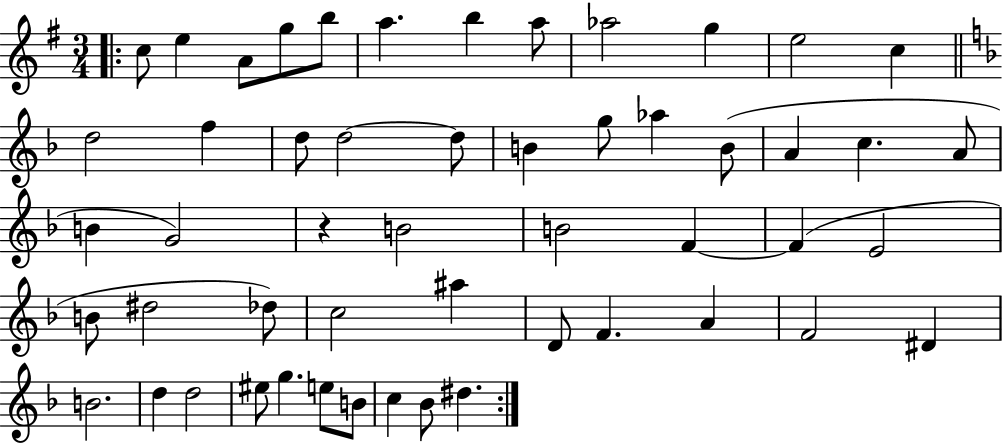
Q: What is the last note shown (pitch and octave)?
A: D#5